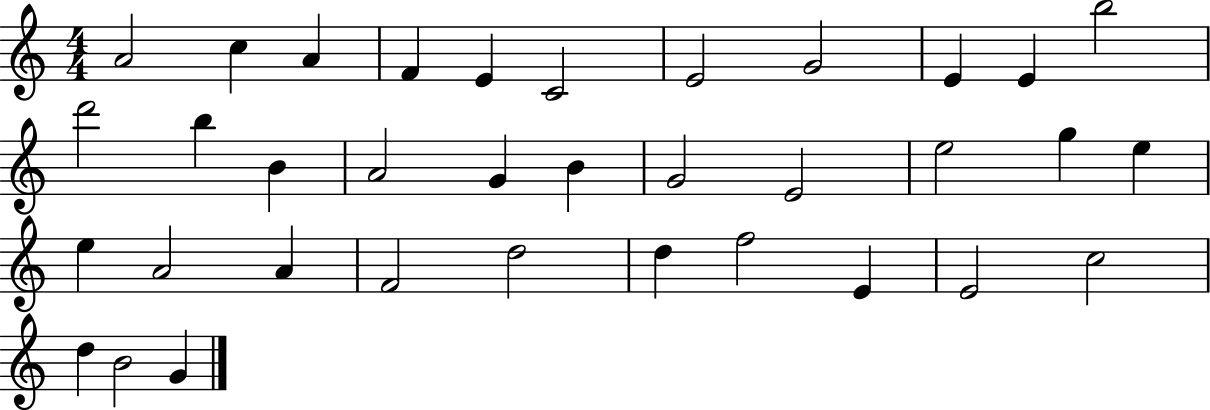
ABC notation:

X:1
T:
M:4/4
L:1/8
K:C
A4 c2 A2 | F2 E2 C4 | E4 G4 | E2 E2 b4 |
d'4 b2 B2 | A4 G2 B2 | G4 E4 | e4 g2 e2 |
e2 A4 A2 | F4 d4 | d2 f4 E2 | E4 c4 |
d2 B4 G2 |]